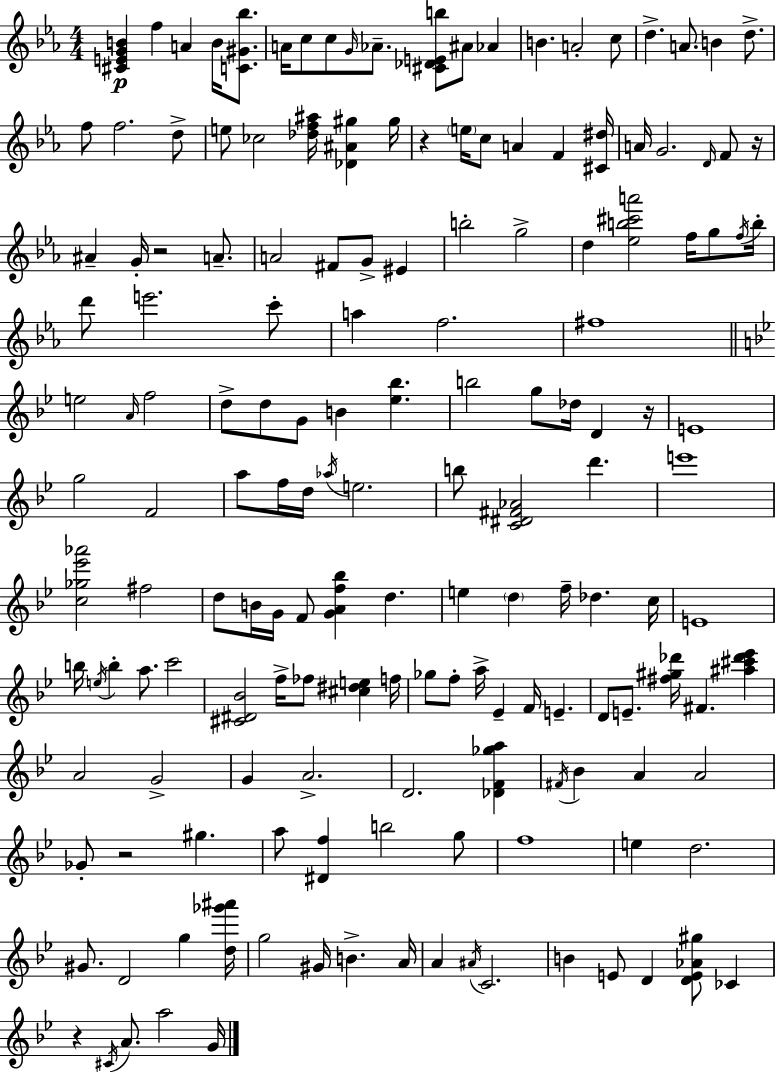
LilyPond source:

{
  \clef treble
  \numericTimeSignature
  \time 4/4
  \key ees \major
  <cis' e' g' b'>4\p f''4 a'4 b'16 <c' gis' bes''>8. | a'16 c''8 c''8 \grace { g'16 } aes'8.-- <cis' des' e' b''>8 ais'8 aes'4 | b'4. a'2-. c''8 | d''4.-> a'8. b'4 d''8.-> | \break f''8 f''2. d''8-> | e''8 ces''2 <des'' f'' ais''>16 <des' ais' gis''>4 gis''16 | r4 \parenthesize e''16 c''8 a'4 f'4 <cis' dis''>16 | a'16 g'2. \grace { d'16 } f'8 r16 | \break ais'4-- g'16-. r2 a'8.-- | a'2 fis'8 g'8-> eis'4 | b''2-. g''2-> | d''4 <ees'' b'' cis''' a'''>2 f''16 g''8 \acciaccatura { f''16 } b''16-. | \break d'''8 e'''2. c'''8-. | a''4 f''2. | fis''1 | \bar "||" \break \key bes \major e''2 \grace { a'16 } f''2 | d''8-> d''8 g'8 b'4 <ees'' bes''>4. | b''2 g''8 des''16 d'4 r16 | e'1 | \break g''2 f'2 | a''8 f''16 d''16 \acciaccatura { aes''16 } e''2. | b''8 <c' dis' fis' aes'>2 d'''4. | e'''1 | \break <c'' ges'' ees''' aes'''>2 fis''2 | d''8 b'16 g'16 f'8 <g' a' f'' bes''>4 d''4. | e''4 \parenthesize d''4 f''16-- des''4. c''16 | e'1 | \break b''16 \acciaccatura { e''16 } b''4-. a''8. c'''2 | <cis' dis' bes'>2 f''16-> fes''8 <cis'' dis'' e''>4 f''16 | ges''8 f''8-. a''16-> ees'4-- f'16 e'4.-- | d'8 e'8.-- <fis'' gis'' des'''>16 fis'4. <ais'' cis''' des''' ees'''>4 | \break a'2 g'2-> | g'4 a'2.-> | d'2. <des' f' ges'' a''>4 | \acciaccatura { fis'16 } bes'4 a'4 a'2 | \break ges'8-. r2 gis''4. | a''8 <dis' f''>4 b''2 g''8 | f''1 | e''4 d''2. | \break gis'8. d'2 g''4 <d'' ges''' ais'''>16 | g''2 gis'16 b'4.-> a'16 | a'4 \acciaccatura { ais'16 } c'2. | b'4 e'8 d'4 <d' e' aes' gis''>8 ces'4 | \break r4 \acciaccatura { cis'16 } a'8. a''2 g'16 | \bar "|."
}